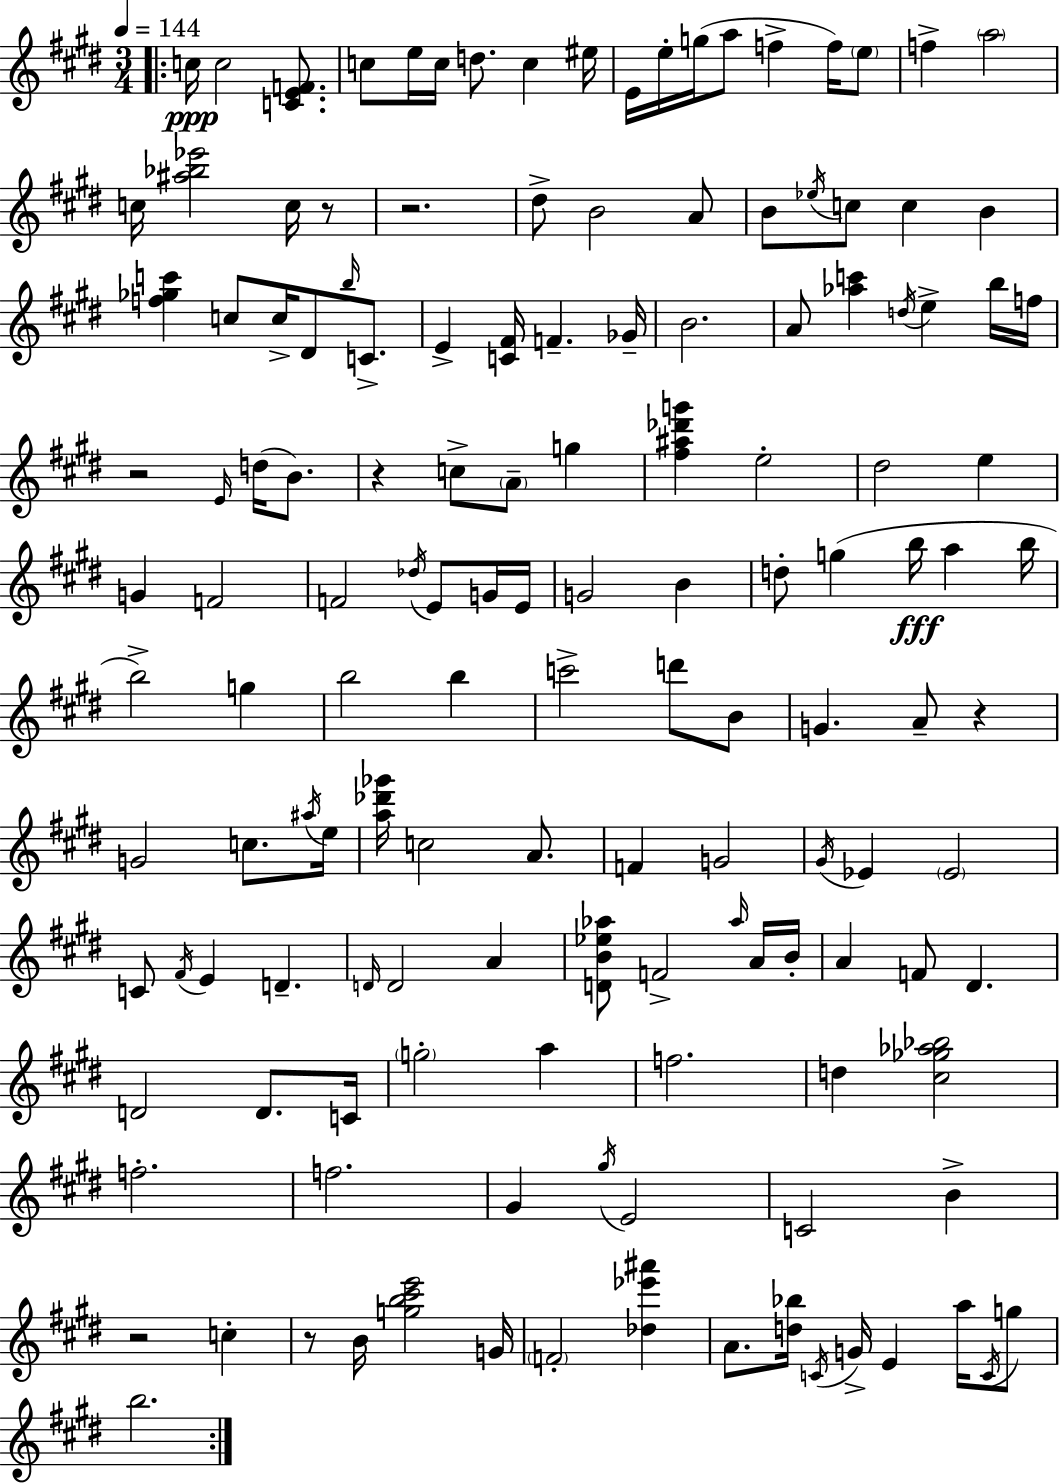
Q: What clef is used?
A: treble